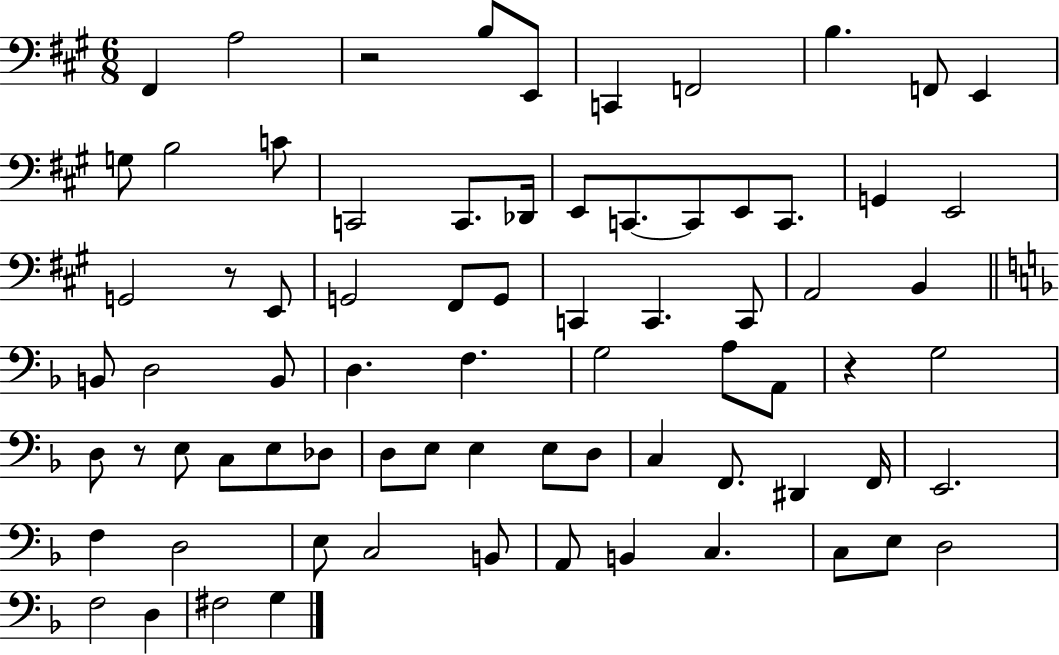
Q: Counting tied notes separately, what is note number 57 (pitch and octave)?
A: F3